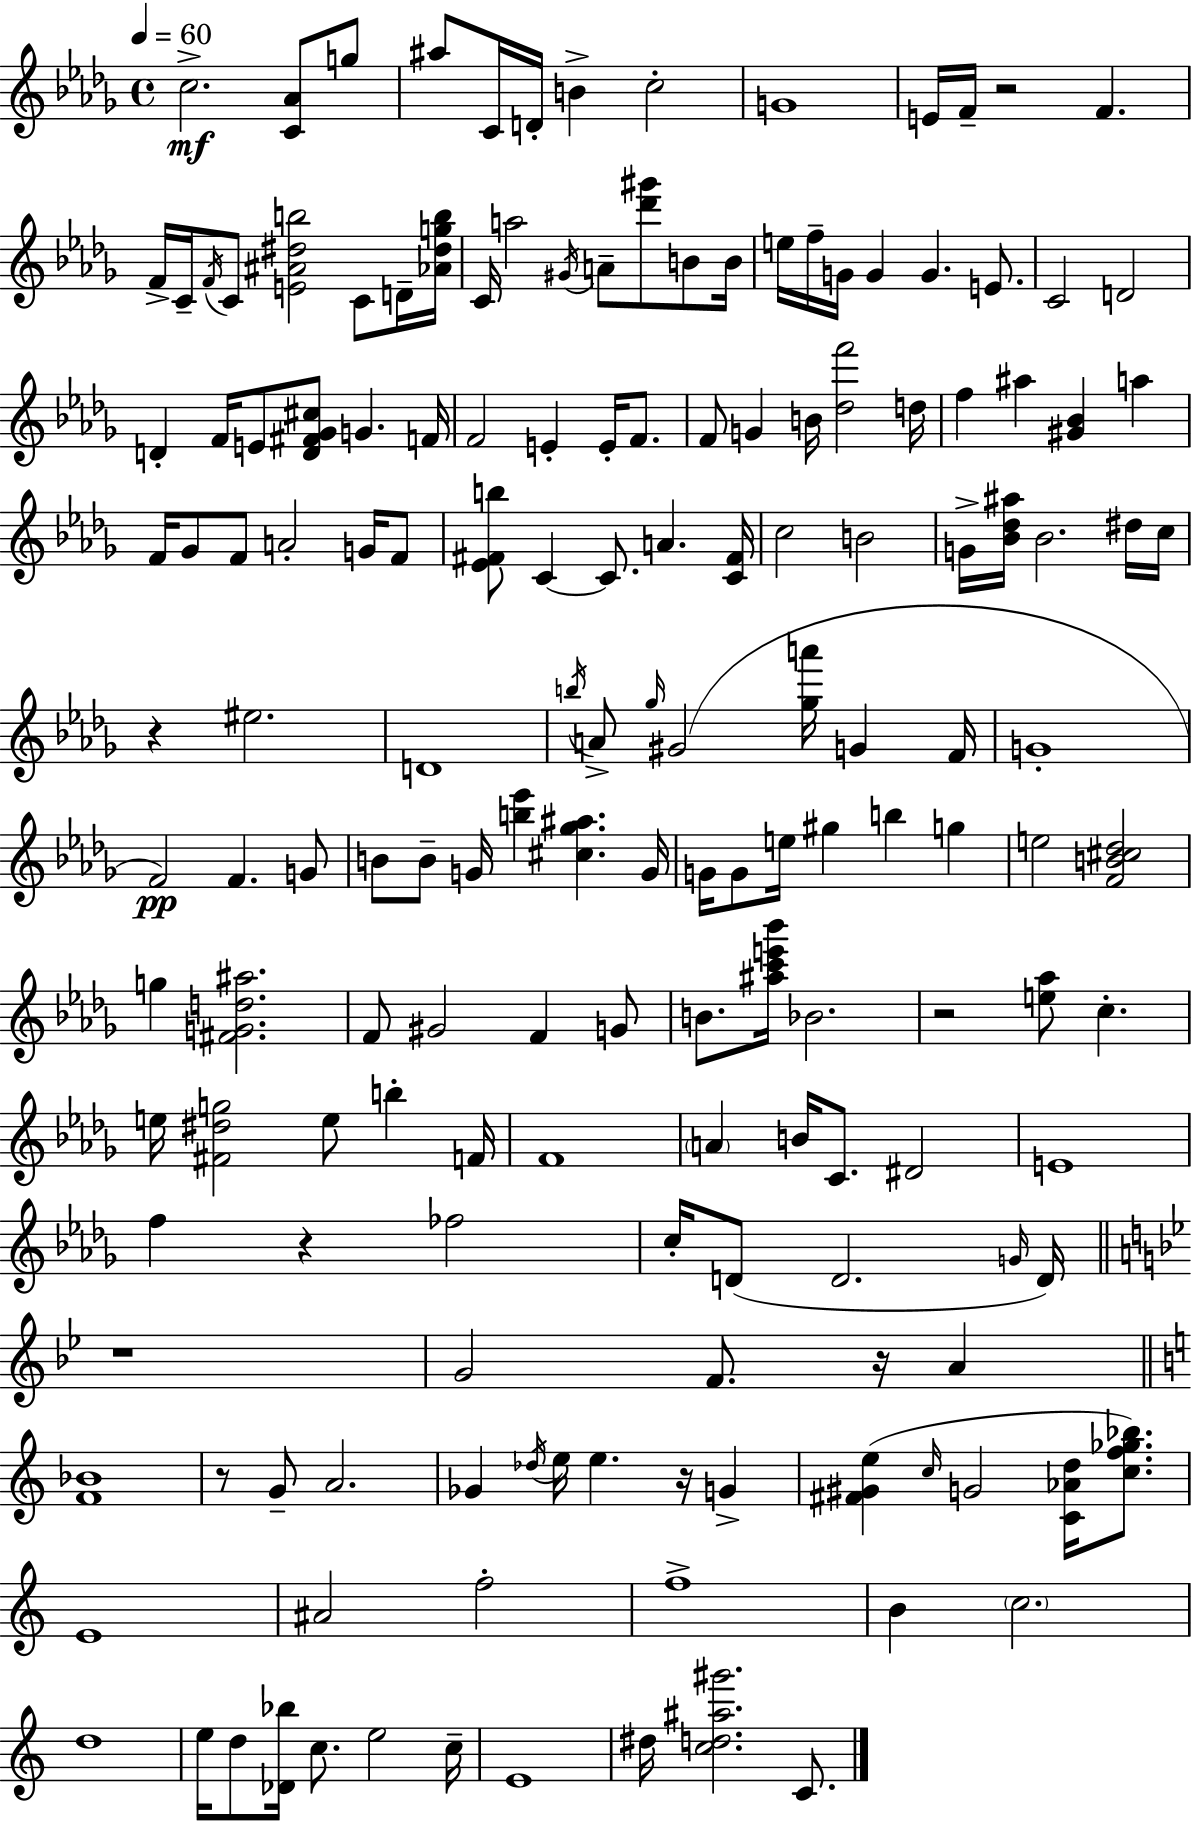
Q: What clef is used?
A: treble